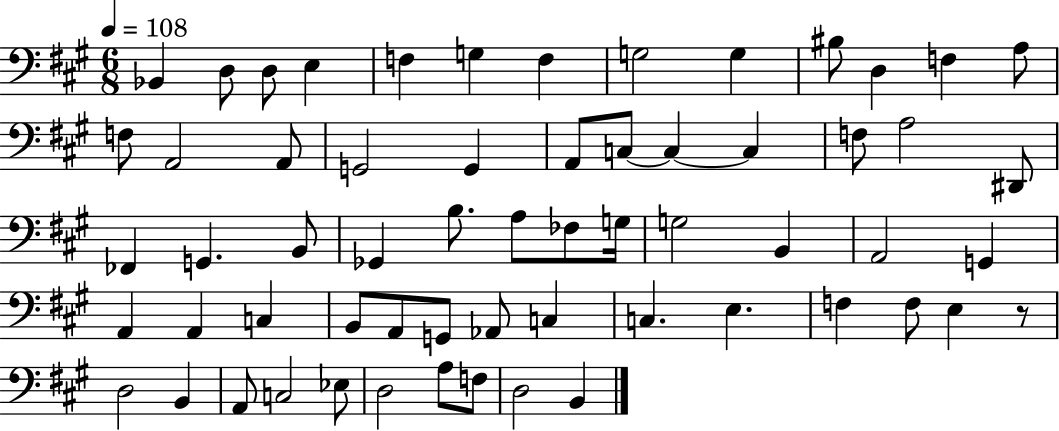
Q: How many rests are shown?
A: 1